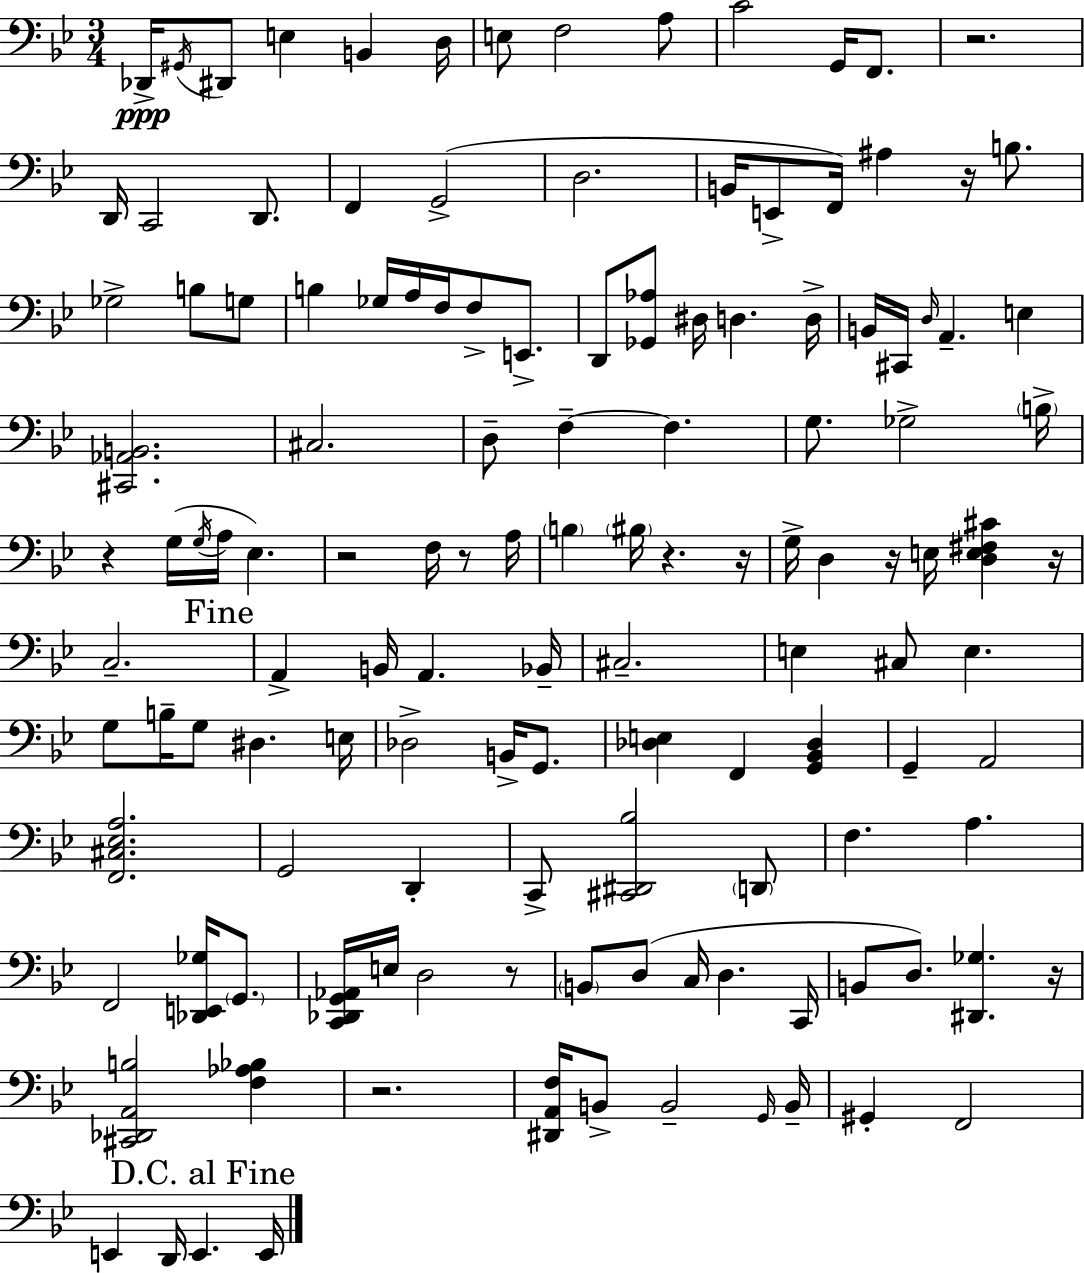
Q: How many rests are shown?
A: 12